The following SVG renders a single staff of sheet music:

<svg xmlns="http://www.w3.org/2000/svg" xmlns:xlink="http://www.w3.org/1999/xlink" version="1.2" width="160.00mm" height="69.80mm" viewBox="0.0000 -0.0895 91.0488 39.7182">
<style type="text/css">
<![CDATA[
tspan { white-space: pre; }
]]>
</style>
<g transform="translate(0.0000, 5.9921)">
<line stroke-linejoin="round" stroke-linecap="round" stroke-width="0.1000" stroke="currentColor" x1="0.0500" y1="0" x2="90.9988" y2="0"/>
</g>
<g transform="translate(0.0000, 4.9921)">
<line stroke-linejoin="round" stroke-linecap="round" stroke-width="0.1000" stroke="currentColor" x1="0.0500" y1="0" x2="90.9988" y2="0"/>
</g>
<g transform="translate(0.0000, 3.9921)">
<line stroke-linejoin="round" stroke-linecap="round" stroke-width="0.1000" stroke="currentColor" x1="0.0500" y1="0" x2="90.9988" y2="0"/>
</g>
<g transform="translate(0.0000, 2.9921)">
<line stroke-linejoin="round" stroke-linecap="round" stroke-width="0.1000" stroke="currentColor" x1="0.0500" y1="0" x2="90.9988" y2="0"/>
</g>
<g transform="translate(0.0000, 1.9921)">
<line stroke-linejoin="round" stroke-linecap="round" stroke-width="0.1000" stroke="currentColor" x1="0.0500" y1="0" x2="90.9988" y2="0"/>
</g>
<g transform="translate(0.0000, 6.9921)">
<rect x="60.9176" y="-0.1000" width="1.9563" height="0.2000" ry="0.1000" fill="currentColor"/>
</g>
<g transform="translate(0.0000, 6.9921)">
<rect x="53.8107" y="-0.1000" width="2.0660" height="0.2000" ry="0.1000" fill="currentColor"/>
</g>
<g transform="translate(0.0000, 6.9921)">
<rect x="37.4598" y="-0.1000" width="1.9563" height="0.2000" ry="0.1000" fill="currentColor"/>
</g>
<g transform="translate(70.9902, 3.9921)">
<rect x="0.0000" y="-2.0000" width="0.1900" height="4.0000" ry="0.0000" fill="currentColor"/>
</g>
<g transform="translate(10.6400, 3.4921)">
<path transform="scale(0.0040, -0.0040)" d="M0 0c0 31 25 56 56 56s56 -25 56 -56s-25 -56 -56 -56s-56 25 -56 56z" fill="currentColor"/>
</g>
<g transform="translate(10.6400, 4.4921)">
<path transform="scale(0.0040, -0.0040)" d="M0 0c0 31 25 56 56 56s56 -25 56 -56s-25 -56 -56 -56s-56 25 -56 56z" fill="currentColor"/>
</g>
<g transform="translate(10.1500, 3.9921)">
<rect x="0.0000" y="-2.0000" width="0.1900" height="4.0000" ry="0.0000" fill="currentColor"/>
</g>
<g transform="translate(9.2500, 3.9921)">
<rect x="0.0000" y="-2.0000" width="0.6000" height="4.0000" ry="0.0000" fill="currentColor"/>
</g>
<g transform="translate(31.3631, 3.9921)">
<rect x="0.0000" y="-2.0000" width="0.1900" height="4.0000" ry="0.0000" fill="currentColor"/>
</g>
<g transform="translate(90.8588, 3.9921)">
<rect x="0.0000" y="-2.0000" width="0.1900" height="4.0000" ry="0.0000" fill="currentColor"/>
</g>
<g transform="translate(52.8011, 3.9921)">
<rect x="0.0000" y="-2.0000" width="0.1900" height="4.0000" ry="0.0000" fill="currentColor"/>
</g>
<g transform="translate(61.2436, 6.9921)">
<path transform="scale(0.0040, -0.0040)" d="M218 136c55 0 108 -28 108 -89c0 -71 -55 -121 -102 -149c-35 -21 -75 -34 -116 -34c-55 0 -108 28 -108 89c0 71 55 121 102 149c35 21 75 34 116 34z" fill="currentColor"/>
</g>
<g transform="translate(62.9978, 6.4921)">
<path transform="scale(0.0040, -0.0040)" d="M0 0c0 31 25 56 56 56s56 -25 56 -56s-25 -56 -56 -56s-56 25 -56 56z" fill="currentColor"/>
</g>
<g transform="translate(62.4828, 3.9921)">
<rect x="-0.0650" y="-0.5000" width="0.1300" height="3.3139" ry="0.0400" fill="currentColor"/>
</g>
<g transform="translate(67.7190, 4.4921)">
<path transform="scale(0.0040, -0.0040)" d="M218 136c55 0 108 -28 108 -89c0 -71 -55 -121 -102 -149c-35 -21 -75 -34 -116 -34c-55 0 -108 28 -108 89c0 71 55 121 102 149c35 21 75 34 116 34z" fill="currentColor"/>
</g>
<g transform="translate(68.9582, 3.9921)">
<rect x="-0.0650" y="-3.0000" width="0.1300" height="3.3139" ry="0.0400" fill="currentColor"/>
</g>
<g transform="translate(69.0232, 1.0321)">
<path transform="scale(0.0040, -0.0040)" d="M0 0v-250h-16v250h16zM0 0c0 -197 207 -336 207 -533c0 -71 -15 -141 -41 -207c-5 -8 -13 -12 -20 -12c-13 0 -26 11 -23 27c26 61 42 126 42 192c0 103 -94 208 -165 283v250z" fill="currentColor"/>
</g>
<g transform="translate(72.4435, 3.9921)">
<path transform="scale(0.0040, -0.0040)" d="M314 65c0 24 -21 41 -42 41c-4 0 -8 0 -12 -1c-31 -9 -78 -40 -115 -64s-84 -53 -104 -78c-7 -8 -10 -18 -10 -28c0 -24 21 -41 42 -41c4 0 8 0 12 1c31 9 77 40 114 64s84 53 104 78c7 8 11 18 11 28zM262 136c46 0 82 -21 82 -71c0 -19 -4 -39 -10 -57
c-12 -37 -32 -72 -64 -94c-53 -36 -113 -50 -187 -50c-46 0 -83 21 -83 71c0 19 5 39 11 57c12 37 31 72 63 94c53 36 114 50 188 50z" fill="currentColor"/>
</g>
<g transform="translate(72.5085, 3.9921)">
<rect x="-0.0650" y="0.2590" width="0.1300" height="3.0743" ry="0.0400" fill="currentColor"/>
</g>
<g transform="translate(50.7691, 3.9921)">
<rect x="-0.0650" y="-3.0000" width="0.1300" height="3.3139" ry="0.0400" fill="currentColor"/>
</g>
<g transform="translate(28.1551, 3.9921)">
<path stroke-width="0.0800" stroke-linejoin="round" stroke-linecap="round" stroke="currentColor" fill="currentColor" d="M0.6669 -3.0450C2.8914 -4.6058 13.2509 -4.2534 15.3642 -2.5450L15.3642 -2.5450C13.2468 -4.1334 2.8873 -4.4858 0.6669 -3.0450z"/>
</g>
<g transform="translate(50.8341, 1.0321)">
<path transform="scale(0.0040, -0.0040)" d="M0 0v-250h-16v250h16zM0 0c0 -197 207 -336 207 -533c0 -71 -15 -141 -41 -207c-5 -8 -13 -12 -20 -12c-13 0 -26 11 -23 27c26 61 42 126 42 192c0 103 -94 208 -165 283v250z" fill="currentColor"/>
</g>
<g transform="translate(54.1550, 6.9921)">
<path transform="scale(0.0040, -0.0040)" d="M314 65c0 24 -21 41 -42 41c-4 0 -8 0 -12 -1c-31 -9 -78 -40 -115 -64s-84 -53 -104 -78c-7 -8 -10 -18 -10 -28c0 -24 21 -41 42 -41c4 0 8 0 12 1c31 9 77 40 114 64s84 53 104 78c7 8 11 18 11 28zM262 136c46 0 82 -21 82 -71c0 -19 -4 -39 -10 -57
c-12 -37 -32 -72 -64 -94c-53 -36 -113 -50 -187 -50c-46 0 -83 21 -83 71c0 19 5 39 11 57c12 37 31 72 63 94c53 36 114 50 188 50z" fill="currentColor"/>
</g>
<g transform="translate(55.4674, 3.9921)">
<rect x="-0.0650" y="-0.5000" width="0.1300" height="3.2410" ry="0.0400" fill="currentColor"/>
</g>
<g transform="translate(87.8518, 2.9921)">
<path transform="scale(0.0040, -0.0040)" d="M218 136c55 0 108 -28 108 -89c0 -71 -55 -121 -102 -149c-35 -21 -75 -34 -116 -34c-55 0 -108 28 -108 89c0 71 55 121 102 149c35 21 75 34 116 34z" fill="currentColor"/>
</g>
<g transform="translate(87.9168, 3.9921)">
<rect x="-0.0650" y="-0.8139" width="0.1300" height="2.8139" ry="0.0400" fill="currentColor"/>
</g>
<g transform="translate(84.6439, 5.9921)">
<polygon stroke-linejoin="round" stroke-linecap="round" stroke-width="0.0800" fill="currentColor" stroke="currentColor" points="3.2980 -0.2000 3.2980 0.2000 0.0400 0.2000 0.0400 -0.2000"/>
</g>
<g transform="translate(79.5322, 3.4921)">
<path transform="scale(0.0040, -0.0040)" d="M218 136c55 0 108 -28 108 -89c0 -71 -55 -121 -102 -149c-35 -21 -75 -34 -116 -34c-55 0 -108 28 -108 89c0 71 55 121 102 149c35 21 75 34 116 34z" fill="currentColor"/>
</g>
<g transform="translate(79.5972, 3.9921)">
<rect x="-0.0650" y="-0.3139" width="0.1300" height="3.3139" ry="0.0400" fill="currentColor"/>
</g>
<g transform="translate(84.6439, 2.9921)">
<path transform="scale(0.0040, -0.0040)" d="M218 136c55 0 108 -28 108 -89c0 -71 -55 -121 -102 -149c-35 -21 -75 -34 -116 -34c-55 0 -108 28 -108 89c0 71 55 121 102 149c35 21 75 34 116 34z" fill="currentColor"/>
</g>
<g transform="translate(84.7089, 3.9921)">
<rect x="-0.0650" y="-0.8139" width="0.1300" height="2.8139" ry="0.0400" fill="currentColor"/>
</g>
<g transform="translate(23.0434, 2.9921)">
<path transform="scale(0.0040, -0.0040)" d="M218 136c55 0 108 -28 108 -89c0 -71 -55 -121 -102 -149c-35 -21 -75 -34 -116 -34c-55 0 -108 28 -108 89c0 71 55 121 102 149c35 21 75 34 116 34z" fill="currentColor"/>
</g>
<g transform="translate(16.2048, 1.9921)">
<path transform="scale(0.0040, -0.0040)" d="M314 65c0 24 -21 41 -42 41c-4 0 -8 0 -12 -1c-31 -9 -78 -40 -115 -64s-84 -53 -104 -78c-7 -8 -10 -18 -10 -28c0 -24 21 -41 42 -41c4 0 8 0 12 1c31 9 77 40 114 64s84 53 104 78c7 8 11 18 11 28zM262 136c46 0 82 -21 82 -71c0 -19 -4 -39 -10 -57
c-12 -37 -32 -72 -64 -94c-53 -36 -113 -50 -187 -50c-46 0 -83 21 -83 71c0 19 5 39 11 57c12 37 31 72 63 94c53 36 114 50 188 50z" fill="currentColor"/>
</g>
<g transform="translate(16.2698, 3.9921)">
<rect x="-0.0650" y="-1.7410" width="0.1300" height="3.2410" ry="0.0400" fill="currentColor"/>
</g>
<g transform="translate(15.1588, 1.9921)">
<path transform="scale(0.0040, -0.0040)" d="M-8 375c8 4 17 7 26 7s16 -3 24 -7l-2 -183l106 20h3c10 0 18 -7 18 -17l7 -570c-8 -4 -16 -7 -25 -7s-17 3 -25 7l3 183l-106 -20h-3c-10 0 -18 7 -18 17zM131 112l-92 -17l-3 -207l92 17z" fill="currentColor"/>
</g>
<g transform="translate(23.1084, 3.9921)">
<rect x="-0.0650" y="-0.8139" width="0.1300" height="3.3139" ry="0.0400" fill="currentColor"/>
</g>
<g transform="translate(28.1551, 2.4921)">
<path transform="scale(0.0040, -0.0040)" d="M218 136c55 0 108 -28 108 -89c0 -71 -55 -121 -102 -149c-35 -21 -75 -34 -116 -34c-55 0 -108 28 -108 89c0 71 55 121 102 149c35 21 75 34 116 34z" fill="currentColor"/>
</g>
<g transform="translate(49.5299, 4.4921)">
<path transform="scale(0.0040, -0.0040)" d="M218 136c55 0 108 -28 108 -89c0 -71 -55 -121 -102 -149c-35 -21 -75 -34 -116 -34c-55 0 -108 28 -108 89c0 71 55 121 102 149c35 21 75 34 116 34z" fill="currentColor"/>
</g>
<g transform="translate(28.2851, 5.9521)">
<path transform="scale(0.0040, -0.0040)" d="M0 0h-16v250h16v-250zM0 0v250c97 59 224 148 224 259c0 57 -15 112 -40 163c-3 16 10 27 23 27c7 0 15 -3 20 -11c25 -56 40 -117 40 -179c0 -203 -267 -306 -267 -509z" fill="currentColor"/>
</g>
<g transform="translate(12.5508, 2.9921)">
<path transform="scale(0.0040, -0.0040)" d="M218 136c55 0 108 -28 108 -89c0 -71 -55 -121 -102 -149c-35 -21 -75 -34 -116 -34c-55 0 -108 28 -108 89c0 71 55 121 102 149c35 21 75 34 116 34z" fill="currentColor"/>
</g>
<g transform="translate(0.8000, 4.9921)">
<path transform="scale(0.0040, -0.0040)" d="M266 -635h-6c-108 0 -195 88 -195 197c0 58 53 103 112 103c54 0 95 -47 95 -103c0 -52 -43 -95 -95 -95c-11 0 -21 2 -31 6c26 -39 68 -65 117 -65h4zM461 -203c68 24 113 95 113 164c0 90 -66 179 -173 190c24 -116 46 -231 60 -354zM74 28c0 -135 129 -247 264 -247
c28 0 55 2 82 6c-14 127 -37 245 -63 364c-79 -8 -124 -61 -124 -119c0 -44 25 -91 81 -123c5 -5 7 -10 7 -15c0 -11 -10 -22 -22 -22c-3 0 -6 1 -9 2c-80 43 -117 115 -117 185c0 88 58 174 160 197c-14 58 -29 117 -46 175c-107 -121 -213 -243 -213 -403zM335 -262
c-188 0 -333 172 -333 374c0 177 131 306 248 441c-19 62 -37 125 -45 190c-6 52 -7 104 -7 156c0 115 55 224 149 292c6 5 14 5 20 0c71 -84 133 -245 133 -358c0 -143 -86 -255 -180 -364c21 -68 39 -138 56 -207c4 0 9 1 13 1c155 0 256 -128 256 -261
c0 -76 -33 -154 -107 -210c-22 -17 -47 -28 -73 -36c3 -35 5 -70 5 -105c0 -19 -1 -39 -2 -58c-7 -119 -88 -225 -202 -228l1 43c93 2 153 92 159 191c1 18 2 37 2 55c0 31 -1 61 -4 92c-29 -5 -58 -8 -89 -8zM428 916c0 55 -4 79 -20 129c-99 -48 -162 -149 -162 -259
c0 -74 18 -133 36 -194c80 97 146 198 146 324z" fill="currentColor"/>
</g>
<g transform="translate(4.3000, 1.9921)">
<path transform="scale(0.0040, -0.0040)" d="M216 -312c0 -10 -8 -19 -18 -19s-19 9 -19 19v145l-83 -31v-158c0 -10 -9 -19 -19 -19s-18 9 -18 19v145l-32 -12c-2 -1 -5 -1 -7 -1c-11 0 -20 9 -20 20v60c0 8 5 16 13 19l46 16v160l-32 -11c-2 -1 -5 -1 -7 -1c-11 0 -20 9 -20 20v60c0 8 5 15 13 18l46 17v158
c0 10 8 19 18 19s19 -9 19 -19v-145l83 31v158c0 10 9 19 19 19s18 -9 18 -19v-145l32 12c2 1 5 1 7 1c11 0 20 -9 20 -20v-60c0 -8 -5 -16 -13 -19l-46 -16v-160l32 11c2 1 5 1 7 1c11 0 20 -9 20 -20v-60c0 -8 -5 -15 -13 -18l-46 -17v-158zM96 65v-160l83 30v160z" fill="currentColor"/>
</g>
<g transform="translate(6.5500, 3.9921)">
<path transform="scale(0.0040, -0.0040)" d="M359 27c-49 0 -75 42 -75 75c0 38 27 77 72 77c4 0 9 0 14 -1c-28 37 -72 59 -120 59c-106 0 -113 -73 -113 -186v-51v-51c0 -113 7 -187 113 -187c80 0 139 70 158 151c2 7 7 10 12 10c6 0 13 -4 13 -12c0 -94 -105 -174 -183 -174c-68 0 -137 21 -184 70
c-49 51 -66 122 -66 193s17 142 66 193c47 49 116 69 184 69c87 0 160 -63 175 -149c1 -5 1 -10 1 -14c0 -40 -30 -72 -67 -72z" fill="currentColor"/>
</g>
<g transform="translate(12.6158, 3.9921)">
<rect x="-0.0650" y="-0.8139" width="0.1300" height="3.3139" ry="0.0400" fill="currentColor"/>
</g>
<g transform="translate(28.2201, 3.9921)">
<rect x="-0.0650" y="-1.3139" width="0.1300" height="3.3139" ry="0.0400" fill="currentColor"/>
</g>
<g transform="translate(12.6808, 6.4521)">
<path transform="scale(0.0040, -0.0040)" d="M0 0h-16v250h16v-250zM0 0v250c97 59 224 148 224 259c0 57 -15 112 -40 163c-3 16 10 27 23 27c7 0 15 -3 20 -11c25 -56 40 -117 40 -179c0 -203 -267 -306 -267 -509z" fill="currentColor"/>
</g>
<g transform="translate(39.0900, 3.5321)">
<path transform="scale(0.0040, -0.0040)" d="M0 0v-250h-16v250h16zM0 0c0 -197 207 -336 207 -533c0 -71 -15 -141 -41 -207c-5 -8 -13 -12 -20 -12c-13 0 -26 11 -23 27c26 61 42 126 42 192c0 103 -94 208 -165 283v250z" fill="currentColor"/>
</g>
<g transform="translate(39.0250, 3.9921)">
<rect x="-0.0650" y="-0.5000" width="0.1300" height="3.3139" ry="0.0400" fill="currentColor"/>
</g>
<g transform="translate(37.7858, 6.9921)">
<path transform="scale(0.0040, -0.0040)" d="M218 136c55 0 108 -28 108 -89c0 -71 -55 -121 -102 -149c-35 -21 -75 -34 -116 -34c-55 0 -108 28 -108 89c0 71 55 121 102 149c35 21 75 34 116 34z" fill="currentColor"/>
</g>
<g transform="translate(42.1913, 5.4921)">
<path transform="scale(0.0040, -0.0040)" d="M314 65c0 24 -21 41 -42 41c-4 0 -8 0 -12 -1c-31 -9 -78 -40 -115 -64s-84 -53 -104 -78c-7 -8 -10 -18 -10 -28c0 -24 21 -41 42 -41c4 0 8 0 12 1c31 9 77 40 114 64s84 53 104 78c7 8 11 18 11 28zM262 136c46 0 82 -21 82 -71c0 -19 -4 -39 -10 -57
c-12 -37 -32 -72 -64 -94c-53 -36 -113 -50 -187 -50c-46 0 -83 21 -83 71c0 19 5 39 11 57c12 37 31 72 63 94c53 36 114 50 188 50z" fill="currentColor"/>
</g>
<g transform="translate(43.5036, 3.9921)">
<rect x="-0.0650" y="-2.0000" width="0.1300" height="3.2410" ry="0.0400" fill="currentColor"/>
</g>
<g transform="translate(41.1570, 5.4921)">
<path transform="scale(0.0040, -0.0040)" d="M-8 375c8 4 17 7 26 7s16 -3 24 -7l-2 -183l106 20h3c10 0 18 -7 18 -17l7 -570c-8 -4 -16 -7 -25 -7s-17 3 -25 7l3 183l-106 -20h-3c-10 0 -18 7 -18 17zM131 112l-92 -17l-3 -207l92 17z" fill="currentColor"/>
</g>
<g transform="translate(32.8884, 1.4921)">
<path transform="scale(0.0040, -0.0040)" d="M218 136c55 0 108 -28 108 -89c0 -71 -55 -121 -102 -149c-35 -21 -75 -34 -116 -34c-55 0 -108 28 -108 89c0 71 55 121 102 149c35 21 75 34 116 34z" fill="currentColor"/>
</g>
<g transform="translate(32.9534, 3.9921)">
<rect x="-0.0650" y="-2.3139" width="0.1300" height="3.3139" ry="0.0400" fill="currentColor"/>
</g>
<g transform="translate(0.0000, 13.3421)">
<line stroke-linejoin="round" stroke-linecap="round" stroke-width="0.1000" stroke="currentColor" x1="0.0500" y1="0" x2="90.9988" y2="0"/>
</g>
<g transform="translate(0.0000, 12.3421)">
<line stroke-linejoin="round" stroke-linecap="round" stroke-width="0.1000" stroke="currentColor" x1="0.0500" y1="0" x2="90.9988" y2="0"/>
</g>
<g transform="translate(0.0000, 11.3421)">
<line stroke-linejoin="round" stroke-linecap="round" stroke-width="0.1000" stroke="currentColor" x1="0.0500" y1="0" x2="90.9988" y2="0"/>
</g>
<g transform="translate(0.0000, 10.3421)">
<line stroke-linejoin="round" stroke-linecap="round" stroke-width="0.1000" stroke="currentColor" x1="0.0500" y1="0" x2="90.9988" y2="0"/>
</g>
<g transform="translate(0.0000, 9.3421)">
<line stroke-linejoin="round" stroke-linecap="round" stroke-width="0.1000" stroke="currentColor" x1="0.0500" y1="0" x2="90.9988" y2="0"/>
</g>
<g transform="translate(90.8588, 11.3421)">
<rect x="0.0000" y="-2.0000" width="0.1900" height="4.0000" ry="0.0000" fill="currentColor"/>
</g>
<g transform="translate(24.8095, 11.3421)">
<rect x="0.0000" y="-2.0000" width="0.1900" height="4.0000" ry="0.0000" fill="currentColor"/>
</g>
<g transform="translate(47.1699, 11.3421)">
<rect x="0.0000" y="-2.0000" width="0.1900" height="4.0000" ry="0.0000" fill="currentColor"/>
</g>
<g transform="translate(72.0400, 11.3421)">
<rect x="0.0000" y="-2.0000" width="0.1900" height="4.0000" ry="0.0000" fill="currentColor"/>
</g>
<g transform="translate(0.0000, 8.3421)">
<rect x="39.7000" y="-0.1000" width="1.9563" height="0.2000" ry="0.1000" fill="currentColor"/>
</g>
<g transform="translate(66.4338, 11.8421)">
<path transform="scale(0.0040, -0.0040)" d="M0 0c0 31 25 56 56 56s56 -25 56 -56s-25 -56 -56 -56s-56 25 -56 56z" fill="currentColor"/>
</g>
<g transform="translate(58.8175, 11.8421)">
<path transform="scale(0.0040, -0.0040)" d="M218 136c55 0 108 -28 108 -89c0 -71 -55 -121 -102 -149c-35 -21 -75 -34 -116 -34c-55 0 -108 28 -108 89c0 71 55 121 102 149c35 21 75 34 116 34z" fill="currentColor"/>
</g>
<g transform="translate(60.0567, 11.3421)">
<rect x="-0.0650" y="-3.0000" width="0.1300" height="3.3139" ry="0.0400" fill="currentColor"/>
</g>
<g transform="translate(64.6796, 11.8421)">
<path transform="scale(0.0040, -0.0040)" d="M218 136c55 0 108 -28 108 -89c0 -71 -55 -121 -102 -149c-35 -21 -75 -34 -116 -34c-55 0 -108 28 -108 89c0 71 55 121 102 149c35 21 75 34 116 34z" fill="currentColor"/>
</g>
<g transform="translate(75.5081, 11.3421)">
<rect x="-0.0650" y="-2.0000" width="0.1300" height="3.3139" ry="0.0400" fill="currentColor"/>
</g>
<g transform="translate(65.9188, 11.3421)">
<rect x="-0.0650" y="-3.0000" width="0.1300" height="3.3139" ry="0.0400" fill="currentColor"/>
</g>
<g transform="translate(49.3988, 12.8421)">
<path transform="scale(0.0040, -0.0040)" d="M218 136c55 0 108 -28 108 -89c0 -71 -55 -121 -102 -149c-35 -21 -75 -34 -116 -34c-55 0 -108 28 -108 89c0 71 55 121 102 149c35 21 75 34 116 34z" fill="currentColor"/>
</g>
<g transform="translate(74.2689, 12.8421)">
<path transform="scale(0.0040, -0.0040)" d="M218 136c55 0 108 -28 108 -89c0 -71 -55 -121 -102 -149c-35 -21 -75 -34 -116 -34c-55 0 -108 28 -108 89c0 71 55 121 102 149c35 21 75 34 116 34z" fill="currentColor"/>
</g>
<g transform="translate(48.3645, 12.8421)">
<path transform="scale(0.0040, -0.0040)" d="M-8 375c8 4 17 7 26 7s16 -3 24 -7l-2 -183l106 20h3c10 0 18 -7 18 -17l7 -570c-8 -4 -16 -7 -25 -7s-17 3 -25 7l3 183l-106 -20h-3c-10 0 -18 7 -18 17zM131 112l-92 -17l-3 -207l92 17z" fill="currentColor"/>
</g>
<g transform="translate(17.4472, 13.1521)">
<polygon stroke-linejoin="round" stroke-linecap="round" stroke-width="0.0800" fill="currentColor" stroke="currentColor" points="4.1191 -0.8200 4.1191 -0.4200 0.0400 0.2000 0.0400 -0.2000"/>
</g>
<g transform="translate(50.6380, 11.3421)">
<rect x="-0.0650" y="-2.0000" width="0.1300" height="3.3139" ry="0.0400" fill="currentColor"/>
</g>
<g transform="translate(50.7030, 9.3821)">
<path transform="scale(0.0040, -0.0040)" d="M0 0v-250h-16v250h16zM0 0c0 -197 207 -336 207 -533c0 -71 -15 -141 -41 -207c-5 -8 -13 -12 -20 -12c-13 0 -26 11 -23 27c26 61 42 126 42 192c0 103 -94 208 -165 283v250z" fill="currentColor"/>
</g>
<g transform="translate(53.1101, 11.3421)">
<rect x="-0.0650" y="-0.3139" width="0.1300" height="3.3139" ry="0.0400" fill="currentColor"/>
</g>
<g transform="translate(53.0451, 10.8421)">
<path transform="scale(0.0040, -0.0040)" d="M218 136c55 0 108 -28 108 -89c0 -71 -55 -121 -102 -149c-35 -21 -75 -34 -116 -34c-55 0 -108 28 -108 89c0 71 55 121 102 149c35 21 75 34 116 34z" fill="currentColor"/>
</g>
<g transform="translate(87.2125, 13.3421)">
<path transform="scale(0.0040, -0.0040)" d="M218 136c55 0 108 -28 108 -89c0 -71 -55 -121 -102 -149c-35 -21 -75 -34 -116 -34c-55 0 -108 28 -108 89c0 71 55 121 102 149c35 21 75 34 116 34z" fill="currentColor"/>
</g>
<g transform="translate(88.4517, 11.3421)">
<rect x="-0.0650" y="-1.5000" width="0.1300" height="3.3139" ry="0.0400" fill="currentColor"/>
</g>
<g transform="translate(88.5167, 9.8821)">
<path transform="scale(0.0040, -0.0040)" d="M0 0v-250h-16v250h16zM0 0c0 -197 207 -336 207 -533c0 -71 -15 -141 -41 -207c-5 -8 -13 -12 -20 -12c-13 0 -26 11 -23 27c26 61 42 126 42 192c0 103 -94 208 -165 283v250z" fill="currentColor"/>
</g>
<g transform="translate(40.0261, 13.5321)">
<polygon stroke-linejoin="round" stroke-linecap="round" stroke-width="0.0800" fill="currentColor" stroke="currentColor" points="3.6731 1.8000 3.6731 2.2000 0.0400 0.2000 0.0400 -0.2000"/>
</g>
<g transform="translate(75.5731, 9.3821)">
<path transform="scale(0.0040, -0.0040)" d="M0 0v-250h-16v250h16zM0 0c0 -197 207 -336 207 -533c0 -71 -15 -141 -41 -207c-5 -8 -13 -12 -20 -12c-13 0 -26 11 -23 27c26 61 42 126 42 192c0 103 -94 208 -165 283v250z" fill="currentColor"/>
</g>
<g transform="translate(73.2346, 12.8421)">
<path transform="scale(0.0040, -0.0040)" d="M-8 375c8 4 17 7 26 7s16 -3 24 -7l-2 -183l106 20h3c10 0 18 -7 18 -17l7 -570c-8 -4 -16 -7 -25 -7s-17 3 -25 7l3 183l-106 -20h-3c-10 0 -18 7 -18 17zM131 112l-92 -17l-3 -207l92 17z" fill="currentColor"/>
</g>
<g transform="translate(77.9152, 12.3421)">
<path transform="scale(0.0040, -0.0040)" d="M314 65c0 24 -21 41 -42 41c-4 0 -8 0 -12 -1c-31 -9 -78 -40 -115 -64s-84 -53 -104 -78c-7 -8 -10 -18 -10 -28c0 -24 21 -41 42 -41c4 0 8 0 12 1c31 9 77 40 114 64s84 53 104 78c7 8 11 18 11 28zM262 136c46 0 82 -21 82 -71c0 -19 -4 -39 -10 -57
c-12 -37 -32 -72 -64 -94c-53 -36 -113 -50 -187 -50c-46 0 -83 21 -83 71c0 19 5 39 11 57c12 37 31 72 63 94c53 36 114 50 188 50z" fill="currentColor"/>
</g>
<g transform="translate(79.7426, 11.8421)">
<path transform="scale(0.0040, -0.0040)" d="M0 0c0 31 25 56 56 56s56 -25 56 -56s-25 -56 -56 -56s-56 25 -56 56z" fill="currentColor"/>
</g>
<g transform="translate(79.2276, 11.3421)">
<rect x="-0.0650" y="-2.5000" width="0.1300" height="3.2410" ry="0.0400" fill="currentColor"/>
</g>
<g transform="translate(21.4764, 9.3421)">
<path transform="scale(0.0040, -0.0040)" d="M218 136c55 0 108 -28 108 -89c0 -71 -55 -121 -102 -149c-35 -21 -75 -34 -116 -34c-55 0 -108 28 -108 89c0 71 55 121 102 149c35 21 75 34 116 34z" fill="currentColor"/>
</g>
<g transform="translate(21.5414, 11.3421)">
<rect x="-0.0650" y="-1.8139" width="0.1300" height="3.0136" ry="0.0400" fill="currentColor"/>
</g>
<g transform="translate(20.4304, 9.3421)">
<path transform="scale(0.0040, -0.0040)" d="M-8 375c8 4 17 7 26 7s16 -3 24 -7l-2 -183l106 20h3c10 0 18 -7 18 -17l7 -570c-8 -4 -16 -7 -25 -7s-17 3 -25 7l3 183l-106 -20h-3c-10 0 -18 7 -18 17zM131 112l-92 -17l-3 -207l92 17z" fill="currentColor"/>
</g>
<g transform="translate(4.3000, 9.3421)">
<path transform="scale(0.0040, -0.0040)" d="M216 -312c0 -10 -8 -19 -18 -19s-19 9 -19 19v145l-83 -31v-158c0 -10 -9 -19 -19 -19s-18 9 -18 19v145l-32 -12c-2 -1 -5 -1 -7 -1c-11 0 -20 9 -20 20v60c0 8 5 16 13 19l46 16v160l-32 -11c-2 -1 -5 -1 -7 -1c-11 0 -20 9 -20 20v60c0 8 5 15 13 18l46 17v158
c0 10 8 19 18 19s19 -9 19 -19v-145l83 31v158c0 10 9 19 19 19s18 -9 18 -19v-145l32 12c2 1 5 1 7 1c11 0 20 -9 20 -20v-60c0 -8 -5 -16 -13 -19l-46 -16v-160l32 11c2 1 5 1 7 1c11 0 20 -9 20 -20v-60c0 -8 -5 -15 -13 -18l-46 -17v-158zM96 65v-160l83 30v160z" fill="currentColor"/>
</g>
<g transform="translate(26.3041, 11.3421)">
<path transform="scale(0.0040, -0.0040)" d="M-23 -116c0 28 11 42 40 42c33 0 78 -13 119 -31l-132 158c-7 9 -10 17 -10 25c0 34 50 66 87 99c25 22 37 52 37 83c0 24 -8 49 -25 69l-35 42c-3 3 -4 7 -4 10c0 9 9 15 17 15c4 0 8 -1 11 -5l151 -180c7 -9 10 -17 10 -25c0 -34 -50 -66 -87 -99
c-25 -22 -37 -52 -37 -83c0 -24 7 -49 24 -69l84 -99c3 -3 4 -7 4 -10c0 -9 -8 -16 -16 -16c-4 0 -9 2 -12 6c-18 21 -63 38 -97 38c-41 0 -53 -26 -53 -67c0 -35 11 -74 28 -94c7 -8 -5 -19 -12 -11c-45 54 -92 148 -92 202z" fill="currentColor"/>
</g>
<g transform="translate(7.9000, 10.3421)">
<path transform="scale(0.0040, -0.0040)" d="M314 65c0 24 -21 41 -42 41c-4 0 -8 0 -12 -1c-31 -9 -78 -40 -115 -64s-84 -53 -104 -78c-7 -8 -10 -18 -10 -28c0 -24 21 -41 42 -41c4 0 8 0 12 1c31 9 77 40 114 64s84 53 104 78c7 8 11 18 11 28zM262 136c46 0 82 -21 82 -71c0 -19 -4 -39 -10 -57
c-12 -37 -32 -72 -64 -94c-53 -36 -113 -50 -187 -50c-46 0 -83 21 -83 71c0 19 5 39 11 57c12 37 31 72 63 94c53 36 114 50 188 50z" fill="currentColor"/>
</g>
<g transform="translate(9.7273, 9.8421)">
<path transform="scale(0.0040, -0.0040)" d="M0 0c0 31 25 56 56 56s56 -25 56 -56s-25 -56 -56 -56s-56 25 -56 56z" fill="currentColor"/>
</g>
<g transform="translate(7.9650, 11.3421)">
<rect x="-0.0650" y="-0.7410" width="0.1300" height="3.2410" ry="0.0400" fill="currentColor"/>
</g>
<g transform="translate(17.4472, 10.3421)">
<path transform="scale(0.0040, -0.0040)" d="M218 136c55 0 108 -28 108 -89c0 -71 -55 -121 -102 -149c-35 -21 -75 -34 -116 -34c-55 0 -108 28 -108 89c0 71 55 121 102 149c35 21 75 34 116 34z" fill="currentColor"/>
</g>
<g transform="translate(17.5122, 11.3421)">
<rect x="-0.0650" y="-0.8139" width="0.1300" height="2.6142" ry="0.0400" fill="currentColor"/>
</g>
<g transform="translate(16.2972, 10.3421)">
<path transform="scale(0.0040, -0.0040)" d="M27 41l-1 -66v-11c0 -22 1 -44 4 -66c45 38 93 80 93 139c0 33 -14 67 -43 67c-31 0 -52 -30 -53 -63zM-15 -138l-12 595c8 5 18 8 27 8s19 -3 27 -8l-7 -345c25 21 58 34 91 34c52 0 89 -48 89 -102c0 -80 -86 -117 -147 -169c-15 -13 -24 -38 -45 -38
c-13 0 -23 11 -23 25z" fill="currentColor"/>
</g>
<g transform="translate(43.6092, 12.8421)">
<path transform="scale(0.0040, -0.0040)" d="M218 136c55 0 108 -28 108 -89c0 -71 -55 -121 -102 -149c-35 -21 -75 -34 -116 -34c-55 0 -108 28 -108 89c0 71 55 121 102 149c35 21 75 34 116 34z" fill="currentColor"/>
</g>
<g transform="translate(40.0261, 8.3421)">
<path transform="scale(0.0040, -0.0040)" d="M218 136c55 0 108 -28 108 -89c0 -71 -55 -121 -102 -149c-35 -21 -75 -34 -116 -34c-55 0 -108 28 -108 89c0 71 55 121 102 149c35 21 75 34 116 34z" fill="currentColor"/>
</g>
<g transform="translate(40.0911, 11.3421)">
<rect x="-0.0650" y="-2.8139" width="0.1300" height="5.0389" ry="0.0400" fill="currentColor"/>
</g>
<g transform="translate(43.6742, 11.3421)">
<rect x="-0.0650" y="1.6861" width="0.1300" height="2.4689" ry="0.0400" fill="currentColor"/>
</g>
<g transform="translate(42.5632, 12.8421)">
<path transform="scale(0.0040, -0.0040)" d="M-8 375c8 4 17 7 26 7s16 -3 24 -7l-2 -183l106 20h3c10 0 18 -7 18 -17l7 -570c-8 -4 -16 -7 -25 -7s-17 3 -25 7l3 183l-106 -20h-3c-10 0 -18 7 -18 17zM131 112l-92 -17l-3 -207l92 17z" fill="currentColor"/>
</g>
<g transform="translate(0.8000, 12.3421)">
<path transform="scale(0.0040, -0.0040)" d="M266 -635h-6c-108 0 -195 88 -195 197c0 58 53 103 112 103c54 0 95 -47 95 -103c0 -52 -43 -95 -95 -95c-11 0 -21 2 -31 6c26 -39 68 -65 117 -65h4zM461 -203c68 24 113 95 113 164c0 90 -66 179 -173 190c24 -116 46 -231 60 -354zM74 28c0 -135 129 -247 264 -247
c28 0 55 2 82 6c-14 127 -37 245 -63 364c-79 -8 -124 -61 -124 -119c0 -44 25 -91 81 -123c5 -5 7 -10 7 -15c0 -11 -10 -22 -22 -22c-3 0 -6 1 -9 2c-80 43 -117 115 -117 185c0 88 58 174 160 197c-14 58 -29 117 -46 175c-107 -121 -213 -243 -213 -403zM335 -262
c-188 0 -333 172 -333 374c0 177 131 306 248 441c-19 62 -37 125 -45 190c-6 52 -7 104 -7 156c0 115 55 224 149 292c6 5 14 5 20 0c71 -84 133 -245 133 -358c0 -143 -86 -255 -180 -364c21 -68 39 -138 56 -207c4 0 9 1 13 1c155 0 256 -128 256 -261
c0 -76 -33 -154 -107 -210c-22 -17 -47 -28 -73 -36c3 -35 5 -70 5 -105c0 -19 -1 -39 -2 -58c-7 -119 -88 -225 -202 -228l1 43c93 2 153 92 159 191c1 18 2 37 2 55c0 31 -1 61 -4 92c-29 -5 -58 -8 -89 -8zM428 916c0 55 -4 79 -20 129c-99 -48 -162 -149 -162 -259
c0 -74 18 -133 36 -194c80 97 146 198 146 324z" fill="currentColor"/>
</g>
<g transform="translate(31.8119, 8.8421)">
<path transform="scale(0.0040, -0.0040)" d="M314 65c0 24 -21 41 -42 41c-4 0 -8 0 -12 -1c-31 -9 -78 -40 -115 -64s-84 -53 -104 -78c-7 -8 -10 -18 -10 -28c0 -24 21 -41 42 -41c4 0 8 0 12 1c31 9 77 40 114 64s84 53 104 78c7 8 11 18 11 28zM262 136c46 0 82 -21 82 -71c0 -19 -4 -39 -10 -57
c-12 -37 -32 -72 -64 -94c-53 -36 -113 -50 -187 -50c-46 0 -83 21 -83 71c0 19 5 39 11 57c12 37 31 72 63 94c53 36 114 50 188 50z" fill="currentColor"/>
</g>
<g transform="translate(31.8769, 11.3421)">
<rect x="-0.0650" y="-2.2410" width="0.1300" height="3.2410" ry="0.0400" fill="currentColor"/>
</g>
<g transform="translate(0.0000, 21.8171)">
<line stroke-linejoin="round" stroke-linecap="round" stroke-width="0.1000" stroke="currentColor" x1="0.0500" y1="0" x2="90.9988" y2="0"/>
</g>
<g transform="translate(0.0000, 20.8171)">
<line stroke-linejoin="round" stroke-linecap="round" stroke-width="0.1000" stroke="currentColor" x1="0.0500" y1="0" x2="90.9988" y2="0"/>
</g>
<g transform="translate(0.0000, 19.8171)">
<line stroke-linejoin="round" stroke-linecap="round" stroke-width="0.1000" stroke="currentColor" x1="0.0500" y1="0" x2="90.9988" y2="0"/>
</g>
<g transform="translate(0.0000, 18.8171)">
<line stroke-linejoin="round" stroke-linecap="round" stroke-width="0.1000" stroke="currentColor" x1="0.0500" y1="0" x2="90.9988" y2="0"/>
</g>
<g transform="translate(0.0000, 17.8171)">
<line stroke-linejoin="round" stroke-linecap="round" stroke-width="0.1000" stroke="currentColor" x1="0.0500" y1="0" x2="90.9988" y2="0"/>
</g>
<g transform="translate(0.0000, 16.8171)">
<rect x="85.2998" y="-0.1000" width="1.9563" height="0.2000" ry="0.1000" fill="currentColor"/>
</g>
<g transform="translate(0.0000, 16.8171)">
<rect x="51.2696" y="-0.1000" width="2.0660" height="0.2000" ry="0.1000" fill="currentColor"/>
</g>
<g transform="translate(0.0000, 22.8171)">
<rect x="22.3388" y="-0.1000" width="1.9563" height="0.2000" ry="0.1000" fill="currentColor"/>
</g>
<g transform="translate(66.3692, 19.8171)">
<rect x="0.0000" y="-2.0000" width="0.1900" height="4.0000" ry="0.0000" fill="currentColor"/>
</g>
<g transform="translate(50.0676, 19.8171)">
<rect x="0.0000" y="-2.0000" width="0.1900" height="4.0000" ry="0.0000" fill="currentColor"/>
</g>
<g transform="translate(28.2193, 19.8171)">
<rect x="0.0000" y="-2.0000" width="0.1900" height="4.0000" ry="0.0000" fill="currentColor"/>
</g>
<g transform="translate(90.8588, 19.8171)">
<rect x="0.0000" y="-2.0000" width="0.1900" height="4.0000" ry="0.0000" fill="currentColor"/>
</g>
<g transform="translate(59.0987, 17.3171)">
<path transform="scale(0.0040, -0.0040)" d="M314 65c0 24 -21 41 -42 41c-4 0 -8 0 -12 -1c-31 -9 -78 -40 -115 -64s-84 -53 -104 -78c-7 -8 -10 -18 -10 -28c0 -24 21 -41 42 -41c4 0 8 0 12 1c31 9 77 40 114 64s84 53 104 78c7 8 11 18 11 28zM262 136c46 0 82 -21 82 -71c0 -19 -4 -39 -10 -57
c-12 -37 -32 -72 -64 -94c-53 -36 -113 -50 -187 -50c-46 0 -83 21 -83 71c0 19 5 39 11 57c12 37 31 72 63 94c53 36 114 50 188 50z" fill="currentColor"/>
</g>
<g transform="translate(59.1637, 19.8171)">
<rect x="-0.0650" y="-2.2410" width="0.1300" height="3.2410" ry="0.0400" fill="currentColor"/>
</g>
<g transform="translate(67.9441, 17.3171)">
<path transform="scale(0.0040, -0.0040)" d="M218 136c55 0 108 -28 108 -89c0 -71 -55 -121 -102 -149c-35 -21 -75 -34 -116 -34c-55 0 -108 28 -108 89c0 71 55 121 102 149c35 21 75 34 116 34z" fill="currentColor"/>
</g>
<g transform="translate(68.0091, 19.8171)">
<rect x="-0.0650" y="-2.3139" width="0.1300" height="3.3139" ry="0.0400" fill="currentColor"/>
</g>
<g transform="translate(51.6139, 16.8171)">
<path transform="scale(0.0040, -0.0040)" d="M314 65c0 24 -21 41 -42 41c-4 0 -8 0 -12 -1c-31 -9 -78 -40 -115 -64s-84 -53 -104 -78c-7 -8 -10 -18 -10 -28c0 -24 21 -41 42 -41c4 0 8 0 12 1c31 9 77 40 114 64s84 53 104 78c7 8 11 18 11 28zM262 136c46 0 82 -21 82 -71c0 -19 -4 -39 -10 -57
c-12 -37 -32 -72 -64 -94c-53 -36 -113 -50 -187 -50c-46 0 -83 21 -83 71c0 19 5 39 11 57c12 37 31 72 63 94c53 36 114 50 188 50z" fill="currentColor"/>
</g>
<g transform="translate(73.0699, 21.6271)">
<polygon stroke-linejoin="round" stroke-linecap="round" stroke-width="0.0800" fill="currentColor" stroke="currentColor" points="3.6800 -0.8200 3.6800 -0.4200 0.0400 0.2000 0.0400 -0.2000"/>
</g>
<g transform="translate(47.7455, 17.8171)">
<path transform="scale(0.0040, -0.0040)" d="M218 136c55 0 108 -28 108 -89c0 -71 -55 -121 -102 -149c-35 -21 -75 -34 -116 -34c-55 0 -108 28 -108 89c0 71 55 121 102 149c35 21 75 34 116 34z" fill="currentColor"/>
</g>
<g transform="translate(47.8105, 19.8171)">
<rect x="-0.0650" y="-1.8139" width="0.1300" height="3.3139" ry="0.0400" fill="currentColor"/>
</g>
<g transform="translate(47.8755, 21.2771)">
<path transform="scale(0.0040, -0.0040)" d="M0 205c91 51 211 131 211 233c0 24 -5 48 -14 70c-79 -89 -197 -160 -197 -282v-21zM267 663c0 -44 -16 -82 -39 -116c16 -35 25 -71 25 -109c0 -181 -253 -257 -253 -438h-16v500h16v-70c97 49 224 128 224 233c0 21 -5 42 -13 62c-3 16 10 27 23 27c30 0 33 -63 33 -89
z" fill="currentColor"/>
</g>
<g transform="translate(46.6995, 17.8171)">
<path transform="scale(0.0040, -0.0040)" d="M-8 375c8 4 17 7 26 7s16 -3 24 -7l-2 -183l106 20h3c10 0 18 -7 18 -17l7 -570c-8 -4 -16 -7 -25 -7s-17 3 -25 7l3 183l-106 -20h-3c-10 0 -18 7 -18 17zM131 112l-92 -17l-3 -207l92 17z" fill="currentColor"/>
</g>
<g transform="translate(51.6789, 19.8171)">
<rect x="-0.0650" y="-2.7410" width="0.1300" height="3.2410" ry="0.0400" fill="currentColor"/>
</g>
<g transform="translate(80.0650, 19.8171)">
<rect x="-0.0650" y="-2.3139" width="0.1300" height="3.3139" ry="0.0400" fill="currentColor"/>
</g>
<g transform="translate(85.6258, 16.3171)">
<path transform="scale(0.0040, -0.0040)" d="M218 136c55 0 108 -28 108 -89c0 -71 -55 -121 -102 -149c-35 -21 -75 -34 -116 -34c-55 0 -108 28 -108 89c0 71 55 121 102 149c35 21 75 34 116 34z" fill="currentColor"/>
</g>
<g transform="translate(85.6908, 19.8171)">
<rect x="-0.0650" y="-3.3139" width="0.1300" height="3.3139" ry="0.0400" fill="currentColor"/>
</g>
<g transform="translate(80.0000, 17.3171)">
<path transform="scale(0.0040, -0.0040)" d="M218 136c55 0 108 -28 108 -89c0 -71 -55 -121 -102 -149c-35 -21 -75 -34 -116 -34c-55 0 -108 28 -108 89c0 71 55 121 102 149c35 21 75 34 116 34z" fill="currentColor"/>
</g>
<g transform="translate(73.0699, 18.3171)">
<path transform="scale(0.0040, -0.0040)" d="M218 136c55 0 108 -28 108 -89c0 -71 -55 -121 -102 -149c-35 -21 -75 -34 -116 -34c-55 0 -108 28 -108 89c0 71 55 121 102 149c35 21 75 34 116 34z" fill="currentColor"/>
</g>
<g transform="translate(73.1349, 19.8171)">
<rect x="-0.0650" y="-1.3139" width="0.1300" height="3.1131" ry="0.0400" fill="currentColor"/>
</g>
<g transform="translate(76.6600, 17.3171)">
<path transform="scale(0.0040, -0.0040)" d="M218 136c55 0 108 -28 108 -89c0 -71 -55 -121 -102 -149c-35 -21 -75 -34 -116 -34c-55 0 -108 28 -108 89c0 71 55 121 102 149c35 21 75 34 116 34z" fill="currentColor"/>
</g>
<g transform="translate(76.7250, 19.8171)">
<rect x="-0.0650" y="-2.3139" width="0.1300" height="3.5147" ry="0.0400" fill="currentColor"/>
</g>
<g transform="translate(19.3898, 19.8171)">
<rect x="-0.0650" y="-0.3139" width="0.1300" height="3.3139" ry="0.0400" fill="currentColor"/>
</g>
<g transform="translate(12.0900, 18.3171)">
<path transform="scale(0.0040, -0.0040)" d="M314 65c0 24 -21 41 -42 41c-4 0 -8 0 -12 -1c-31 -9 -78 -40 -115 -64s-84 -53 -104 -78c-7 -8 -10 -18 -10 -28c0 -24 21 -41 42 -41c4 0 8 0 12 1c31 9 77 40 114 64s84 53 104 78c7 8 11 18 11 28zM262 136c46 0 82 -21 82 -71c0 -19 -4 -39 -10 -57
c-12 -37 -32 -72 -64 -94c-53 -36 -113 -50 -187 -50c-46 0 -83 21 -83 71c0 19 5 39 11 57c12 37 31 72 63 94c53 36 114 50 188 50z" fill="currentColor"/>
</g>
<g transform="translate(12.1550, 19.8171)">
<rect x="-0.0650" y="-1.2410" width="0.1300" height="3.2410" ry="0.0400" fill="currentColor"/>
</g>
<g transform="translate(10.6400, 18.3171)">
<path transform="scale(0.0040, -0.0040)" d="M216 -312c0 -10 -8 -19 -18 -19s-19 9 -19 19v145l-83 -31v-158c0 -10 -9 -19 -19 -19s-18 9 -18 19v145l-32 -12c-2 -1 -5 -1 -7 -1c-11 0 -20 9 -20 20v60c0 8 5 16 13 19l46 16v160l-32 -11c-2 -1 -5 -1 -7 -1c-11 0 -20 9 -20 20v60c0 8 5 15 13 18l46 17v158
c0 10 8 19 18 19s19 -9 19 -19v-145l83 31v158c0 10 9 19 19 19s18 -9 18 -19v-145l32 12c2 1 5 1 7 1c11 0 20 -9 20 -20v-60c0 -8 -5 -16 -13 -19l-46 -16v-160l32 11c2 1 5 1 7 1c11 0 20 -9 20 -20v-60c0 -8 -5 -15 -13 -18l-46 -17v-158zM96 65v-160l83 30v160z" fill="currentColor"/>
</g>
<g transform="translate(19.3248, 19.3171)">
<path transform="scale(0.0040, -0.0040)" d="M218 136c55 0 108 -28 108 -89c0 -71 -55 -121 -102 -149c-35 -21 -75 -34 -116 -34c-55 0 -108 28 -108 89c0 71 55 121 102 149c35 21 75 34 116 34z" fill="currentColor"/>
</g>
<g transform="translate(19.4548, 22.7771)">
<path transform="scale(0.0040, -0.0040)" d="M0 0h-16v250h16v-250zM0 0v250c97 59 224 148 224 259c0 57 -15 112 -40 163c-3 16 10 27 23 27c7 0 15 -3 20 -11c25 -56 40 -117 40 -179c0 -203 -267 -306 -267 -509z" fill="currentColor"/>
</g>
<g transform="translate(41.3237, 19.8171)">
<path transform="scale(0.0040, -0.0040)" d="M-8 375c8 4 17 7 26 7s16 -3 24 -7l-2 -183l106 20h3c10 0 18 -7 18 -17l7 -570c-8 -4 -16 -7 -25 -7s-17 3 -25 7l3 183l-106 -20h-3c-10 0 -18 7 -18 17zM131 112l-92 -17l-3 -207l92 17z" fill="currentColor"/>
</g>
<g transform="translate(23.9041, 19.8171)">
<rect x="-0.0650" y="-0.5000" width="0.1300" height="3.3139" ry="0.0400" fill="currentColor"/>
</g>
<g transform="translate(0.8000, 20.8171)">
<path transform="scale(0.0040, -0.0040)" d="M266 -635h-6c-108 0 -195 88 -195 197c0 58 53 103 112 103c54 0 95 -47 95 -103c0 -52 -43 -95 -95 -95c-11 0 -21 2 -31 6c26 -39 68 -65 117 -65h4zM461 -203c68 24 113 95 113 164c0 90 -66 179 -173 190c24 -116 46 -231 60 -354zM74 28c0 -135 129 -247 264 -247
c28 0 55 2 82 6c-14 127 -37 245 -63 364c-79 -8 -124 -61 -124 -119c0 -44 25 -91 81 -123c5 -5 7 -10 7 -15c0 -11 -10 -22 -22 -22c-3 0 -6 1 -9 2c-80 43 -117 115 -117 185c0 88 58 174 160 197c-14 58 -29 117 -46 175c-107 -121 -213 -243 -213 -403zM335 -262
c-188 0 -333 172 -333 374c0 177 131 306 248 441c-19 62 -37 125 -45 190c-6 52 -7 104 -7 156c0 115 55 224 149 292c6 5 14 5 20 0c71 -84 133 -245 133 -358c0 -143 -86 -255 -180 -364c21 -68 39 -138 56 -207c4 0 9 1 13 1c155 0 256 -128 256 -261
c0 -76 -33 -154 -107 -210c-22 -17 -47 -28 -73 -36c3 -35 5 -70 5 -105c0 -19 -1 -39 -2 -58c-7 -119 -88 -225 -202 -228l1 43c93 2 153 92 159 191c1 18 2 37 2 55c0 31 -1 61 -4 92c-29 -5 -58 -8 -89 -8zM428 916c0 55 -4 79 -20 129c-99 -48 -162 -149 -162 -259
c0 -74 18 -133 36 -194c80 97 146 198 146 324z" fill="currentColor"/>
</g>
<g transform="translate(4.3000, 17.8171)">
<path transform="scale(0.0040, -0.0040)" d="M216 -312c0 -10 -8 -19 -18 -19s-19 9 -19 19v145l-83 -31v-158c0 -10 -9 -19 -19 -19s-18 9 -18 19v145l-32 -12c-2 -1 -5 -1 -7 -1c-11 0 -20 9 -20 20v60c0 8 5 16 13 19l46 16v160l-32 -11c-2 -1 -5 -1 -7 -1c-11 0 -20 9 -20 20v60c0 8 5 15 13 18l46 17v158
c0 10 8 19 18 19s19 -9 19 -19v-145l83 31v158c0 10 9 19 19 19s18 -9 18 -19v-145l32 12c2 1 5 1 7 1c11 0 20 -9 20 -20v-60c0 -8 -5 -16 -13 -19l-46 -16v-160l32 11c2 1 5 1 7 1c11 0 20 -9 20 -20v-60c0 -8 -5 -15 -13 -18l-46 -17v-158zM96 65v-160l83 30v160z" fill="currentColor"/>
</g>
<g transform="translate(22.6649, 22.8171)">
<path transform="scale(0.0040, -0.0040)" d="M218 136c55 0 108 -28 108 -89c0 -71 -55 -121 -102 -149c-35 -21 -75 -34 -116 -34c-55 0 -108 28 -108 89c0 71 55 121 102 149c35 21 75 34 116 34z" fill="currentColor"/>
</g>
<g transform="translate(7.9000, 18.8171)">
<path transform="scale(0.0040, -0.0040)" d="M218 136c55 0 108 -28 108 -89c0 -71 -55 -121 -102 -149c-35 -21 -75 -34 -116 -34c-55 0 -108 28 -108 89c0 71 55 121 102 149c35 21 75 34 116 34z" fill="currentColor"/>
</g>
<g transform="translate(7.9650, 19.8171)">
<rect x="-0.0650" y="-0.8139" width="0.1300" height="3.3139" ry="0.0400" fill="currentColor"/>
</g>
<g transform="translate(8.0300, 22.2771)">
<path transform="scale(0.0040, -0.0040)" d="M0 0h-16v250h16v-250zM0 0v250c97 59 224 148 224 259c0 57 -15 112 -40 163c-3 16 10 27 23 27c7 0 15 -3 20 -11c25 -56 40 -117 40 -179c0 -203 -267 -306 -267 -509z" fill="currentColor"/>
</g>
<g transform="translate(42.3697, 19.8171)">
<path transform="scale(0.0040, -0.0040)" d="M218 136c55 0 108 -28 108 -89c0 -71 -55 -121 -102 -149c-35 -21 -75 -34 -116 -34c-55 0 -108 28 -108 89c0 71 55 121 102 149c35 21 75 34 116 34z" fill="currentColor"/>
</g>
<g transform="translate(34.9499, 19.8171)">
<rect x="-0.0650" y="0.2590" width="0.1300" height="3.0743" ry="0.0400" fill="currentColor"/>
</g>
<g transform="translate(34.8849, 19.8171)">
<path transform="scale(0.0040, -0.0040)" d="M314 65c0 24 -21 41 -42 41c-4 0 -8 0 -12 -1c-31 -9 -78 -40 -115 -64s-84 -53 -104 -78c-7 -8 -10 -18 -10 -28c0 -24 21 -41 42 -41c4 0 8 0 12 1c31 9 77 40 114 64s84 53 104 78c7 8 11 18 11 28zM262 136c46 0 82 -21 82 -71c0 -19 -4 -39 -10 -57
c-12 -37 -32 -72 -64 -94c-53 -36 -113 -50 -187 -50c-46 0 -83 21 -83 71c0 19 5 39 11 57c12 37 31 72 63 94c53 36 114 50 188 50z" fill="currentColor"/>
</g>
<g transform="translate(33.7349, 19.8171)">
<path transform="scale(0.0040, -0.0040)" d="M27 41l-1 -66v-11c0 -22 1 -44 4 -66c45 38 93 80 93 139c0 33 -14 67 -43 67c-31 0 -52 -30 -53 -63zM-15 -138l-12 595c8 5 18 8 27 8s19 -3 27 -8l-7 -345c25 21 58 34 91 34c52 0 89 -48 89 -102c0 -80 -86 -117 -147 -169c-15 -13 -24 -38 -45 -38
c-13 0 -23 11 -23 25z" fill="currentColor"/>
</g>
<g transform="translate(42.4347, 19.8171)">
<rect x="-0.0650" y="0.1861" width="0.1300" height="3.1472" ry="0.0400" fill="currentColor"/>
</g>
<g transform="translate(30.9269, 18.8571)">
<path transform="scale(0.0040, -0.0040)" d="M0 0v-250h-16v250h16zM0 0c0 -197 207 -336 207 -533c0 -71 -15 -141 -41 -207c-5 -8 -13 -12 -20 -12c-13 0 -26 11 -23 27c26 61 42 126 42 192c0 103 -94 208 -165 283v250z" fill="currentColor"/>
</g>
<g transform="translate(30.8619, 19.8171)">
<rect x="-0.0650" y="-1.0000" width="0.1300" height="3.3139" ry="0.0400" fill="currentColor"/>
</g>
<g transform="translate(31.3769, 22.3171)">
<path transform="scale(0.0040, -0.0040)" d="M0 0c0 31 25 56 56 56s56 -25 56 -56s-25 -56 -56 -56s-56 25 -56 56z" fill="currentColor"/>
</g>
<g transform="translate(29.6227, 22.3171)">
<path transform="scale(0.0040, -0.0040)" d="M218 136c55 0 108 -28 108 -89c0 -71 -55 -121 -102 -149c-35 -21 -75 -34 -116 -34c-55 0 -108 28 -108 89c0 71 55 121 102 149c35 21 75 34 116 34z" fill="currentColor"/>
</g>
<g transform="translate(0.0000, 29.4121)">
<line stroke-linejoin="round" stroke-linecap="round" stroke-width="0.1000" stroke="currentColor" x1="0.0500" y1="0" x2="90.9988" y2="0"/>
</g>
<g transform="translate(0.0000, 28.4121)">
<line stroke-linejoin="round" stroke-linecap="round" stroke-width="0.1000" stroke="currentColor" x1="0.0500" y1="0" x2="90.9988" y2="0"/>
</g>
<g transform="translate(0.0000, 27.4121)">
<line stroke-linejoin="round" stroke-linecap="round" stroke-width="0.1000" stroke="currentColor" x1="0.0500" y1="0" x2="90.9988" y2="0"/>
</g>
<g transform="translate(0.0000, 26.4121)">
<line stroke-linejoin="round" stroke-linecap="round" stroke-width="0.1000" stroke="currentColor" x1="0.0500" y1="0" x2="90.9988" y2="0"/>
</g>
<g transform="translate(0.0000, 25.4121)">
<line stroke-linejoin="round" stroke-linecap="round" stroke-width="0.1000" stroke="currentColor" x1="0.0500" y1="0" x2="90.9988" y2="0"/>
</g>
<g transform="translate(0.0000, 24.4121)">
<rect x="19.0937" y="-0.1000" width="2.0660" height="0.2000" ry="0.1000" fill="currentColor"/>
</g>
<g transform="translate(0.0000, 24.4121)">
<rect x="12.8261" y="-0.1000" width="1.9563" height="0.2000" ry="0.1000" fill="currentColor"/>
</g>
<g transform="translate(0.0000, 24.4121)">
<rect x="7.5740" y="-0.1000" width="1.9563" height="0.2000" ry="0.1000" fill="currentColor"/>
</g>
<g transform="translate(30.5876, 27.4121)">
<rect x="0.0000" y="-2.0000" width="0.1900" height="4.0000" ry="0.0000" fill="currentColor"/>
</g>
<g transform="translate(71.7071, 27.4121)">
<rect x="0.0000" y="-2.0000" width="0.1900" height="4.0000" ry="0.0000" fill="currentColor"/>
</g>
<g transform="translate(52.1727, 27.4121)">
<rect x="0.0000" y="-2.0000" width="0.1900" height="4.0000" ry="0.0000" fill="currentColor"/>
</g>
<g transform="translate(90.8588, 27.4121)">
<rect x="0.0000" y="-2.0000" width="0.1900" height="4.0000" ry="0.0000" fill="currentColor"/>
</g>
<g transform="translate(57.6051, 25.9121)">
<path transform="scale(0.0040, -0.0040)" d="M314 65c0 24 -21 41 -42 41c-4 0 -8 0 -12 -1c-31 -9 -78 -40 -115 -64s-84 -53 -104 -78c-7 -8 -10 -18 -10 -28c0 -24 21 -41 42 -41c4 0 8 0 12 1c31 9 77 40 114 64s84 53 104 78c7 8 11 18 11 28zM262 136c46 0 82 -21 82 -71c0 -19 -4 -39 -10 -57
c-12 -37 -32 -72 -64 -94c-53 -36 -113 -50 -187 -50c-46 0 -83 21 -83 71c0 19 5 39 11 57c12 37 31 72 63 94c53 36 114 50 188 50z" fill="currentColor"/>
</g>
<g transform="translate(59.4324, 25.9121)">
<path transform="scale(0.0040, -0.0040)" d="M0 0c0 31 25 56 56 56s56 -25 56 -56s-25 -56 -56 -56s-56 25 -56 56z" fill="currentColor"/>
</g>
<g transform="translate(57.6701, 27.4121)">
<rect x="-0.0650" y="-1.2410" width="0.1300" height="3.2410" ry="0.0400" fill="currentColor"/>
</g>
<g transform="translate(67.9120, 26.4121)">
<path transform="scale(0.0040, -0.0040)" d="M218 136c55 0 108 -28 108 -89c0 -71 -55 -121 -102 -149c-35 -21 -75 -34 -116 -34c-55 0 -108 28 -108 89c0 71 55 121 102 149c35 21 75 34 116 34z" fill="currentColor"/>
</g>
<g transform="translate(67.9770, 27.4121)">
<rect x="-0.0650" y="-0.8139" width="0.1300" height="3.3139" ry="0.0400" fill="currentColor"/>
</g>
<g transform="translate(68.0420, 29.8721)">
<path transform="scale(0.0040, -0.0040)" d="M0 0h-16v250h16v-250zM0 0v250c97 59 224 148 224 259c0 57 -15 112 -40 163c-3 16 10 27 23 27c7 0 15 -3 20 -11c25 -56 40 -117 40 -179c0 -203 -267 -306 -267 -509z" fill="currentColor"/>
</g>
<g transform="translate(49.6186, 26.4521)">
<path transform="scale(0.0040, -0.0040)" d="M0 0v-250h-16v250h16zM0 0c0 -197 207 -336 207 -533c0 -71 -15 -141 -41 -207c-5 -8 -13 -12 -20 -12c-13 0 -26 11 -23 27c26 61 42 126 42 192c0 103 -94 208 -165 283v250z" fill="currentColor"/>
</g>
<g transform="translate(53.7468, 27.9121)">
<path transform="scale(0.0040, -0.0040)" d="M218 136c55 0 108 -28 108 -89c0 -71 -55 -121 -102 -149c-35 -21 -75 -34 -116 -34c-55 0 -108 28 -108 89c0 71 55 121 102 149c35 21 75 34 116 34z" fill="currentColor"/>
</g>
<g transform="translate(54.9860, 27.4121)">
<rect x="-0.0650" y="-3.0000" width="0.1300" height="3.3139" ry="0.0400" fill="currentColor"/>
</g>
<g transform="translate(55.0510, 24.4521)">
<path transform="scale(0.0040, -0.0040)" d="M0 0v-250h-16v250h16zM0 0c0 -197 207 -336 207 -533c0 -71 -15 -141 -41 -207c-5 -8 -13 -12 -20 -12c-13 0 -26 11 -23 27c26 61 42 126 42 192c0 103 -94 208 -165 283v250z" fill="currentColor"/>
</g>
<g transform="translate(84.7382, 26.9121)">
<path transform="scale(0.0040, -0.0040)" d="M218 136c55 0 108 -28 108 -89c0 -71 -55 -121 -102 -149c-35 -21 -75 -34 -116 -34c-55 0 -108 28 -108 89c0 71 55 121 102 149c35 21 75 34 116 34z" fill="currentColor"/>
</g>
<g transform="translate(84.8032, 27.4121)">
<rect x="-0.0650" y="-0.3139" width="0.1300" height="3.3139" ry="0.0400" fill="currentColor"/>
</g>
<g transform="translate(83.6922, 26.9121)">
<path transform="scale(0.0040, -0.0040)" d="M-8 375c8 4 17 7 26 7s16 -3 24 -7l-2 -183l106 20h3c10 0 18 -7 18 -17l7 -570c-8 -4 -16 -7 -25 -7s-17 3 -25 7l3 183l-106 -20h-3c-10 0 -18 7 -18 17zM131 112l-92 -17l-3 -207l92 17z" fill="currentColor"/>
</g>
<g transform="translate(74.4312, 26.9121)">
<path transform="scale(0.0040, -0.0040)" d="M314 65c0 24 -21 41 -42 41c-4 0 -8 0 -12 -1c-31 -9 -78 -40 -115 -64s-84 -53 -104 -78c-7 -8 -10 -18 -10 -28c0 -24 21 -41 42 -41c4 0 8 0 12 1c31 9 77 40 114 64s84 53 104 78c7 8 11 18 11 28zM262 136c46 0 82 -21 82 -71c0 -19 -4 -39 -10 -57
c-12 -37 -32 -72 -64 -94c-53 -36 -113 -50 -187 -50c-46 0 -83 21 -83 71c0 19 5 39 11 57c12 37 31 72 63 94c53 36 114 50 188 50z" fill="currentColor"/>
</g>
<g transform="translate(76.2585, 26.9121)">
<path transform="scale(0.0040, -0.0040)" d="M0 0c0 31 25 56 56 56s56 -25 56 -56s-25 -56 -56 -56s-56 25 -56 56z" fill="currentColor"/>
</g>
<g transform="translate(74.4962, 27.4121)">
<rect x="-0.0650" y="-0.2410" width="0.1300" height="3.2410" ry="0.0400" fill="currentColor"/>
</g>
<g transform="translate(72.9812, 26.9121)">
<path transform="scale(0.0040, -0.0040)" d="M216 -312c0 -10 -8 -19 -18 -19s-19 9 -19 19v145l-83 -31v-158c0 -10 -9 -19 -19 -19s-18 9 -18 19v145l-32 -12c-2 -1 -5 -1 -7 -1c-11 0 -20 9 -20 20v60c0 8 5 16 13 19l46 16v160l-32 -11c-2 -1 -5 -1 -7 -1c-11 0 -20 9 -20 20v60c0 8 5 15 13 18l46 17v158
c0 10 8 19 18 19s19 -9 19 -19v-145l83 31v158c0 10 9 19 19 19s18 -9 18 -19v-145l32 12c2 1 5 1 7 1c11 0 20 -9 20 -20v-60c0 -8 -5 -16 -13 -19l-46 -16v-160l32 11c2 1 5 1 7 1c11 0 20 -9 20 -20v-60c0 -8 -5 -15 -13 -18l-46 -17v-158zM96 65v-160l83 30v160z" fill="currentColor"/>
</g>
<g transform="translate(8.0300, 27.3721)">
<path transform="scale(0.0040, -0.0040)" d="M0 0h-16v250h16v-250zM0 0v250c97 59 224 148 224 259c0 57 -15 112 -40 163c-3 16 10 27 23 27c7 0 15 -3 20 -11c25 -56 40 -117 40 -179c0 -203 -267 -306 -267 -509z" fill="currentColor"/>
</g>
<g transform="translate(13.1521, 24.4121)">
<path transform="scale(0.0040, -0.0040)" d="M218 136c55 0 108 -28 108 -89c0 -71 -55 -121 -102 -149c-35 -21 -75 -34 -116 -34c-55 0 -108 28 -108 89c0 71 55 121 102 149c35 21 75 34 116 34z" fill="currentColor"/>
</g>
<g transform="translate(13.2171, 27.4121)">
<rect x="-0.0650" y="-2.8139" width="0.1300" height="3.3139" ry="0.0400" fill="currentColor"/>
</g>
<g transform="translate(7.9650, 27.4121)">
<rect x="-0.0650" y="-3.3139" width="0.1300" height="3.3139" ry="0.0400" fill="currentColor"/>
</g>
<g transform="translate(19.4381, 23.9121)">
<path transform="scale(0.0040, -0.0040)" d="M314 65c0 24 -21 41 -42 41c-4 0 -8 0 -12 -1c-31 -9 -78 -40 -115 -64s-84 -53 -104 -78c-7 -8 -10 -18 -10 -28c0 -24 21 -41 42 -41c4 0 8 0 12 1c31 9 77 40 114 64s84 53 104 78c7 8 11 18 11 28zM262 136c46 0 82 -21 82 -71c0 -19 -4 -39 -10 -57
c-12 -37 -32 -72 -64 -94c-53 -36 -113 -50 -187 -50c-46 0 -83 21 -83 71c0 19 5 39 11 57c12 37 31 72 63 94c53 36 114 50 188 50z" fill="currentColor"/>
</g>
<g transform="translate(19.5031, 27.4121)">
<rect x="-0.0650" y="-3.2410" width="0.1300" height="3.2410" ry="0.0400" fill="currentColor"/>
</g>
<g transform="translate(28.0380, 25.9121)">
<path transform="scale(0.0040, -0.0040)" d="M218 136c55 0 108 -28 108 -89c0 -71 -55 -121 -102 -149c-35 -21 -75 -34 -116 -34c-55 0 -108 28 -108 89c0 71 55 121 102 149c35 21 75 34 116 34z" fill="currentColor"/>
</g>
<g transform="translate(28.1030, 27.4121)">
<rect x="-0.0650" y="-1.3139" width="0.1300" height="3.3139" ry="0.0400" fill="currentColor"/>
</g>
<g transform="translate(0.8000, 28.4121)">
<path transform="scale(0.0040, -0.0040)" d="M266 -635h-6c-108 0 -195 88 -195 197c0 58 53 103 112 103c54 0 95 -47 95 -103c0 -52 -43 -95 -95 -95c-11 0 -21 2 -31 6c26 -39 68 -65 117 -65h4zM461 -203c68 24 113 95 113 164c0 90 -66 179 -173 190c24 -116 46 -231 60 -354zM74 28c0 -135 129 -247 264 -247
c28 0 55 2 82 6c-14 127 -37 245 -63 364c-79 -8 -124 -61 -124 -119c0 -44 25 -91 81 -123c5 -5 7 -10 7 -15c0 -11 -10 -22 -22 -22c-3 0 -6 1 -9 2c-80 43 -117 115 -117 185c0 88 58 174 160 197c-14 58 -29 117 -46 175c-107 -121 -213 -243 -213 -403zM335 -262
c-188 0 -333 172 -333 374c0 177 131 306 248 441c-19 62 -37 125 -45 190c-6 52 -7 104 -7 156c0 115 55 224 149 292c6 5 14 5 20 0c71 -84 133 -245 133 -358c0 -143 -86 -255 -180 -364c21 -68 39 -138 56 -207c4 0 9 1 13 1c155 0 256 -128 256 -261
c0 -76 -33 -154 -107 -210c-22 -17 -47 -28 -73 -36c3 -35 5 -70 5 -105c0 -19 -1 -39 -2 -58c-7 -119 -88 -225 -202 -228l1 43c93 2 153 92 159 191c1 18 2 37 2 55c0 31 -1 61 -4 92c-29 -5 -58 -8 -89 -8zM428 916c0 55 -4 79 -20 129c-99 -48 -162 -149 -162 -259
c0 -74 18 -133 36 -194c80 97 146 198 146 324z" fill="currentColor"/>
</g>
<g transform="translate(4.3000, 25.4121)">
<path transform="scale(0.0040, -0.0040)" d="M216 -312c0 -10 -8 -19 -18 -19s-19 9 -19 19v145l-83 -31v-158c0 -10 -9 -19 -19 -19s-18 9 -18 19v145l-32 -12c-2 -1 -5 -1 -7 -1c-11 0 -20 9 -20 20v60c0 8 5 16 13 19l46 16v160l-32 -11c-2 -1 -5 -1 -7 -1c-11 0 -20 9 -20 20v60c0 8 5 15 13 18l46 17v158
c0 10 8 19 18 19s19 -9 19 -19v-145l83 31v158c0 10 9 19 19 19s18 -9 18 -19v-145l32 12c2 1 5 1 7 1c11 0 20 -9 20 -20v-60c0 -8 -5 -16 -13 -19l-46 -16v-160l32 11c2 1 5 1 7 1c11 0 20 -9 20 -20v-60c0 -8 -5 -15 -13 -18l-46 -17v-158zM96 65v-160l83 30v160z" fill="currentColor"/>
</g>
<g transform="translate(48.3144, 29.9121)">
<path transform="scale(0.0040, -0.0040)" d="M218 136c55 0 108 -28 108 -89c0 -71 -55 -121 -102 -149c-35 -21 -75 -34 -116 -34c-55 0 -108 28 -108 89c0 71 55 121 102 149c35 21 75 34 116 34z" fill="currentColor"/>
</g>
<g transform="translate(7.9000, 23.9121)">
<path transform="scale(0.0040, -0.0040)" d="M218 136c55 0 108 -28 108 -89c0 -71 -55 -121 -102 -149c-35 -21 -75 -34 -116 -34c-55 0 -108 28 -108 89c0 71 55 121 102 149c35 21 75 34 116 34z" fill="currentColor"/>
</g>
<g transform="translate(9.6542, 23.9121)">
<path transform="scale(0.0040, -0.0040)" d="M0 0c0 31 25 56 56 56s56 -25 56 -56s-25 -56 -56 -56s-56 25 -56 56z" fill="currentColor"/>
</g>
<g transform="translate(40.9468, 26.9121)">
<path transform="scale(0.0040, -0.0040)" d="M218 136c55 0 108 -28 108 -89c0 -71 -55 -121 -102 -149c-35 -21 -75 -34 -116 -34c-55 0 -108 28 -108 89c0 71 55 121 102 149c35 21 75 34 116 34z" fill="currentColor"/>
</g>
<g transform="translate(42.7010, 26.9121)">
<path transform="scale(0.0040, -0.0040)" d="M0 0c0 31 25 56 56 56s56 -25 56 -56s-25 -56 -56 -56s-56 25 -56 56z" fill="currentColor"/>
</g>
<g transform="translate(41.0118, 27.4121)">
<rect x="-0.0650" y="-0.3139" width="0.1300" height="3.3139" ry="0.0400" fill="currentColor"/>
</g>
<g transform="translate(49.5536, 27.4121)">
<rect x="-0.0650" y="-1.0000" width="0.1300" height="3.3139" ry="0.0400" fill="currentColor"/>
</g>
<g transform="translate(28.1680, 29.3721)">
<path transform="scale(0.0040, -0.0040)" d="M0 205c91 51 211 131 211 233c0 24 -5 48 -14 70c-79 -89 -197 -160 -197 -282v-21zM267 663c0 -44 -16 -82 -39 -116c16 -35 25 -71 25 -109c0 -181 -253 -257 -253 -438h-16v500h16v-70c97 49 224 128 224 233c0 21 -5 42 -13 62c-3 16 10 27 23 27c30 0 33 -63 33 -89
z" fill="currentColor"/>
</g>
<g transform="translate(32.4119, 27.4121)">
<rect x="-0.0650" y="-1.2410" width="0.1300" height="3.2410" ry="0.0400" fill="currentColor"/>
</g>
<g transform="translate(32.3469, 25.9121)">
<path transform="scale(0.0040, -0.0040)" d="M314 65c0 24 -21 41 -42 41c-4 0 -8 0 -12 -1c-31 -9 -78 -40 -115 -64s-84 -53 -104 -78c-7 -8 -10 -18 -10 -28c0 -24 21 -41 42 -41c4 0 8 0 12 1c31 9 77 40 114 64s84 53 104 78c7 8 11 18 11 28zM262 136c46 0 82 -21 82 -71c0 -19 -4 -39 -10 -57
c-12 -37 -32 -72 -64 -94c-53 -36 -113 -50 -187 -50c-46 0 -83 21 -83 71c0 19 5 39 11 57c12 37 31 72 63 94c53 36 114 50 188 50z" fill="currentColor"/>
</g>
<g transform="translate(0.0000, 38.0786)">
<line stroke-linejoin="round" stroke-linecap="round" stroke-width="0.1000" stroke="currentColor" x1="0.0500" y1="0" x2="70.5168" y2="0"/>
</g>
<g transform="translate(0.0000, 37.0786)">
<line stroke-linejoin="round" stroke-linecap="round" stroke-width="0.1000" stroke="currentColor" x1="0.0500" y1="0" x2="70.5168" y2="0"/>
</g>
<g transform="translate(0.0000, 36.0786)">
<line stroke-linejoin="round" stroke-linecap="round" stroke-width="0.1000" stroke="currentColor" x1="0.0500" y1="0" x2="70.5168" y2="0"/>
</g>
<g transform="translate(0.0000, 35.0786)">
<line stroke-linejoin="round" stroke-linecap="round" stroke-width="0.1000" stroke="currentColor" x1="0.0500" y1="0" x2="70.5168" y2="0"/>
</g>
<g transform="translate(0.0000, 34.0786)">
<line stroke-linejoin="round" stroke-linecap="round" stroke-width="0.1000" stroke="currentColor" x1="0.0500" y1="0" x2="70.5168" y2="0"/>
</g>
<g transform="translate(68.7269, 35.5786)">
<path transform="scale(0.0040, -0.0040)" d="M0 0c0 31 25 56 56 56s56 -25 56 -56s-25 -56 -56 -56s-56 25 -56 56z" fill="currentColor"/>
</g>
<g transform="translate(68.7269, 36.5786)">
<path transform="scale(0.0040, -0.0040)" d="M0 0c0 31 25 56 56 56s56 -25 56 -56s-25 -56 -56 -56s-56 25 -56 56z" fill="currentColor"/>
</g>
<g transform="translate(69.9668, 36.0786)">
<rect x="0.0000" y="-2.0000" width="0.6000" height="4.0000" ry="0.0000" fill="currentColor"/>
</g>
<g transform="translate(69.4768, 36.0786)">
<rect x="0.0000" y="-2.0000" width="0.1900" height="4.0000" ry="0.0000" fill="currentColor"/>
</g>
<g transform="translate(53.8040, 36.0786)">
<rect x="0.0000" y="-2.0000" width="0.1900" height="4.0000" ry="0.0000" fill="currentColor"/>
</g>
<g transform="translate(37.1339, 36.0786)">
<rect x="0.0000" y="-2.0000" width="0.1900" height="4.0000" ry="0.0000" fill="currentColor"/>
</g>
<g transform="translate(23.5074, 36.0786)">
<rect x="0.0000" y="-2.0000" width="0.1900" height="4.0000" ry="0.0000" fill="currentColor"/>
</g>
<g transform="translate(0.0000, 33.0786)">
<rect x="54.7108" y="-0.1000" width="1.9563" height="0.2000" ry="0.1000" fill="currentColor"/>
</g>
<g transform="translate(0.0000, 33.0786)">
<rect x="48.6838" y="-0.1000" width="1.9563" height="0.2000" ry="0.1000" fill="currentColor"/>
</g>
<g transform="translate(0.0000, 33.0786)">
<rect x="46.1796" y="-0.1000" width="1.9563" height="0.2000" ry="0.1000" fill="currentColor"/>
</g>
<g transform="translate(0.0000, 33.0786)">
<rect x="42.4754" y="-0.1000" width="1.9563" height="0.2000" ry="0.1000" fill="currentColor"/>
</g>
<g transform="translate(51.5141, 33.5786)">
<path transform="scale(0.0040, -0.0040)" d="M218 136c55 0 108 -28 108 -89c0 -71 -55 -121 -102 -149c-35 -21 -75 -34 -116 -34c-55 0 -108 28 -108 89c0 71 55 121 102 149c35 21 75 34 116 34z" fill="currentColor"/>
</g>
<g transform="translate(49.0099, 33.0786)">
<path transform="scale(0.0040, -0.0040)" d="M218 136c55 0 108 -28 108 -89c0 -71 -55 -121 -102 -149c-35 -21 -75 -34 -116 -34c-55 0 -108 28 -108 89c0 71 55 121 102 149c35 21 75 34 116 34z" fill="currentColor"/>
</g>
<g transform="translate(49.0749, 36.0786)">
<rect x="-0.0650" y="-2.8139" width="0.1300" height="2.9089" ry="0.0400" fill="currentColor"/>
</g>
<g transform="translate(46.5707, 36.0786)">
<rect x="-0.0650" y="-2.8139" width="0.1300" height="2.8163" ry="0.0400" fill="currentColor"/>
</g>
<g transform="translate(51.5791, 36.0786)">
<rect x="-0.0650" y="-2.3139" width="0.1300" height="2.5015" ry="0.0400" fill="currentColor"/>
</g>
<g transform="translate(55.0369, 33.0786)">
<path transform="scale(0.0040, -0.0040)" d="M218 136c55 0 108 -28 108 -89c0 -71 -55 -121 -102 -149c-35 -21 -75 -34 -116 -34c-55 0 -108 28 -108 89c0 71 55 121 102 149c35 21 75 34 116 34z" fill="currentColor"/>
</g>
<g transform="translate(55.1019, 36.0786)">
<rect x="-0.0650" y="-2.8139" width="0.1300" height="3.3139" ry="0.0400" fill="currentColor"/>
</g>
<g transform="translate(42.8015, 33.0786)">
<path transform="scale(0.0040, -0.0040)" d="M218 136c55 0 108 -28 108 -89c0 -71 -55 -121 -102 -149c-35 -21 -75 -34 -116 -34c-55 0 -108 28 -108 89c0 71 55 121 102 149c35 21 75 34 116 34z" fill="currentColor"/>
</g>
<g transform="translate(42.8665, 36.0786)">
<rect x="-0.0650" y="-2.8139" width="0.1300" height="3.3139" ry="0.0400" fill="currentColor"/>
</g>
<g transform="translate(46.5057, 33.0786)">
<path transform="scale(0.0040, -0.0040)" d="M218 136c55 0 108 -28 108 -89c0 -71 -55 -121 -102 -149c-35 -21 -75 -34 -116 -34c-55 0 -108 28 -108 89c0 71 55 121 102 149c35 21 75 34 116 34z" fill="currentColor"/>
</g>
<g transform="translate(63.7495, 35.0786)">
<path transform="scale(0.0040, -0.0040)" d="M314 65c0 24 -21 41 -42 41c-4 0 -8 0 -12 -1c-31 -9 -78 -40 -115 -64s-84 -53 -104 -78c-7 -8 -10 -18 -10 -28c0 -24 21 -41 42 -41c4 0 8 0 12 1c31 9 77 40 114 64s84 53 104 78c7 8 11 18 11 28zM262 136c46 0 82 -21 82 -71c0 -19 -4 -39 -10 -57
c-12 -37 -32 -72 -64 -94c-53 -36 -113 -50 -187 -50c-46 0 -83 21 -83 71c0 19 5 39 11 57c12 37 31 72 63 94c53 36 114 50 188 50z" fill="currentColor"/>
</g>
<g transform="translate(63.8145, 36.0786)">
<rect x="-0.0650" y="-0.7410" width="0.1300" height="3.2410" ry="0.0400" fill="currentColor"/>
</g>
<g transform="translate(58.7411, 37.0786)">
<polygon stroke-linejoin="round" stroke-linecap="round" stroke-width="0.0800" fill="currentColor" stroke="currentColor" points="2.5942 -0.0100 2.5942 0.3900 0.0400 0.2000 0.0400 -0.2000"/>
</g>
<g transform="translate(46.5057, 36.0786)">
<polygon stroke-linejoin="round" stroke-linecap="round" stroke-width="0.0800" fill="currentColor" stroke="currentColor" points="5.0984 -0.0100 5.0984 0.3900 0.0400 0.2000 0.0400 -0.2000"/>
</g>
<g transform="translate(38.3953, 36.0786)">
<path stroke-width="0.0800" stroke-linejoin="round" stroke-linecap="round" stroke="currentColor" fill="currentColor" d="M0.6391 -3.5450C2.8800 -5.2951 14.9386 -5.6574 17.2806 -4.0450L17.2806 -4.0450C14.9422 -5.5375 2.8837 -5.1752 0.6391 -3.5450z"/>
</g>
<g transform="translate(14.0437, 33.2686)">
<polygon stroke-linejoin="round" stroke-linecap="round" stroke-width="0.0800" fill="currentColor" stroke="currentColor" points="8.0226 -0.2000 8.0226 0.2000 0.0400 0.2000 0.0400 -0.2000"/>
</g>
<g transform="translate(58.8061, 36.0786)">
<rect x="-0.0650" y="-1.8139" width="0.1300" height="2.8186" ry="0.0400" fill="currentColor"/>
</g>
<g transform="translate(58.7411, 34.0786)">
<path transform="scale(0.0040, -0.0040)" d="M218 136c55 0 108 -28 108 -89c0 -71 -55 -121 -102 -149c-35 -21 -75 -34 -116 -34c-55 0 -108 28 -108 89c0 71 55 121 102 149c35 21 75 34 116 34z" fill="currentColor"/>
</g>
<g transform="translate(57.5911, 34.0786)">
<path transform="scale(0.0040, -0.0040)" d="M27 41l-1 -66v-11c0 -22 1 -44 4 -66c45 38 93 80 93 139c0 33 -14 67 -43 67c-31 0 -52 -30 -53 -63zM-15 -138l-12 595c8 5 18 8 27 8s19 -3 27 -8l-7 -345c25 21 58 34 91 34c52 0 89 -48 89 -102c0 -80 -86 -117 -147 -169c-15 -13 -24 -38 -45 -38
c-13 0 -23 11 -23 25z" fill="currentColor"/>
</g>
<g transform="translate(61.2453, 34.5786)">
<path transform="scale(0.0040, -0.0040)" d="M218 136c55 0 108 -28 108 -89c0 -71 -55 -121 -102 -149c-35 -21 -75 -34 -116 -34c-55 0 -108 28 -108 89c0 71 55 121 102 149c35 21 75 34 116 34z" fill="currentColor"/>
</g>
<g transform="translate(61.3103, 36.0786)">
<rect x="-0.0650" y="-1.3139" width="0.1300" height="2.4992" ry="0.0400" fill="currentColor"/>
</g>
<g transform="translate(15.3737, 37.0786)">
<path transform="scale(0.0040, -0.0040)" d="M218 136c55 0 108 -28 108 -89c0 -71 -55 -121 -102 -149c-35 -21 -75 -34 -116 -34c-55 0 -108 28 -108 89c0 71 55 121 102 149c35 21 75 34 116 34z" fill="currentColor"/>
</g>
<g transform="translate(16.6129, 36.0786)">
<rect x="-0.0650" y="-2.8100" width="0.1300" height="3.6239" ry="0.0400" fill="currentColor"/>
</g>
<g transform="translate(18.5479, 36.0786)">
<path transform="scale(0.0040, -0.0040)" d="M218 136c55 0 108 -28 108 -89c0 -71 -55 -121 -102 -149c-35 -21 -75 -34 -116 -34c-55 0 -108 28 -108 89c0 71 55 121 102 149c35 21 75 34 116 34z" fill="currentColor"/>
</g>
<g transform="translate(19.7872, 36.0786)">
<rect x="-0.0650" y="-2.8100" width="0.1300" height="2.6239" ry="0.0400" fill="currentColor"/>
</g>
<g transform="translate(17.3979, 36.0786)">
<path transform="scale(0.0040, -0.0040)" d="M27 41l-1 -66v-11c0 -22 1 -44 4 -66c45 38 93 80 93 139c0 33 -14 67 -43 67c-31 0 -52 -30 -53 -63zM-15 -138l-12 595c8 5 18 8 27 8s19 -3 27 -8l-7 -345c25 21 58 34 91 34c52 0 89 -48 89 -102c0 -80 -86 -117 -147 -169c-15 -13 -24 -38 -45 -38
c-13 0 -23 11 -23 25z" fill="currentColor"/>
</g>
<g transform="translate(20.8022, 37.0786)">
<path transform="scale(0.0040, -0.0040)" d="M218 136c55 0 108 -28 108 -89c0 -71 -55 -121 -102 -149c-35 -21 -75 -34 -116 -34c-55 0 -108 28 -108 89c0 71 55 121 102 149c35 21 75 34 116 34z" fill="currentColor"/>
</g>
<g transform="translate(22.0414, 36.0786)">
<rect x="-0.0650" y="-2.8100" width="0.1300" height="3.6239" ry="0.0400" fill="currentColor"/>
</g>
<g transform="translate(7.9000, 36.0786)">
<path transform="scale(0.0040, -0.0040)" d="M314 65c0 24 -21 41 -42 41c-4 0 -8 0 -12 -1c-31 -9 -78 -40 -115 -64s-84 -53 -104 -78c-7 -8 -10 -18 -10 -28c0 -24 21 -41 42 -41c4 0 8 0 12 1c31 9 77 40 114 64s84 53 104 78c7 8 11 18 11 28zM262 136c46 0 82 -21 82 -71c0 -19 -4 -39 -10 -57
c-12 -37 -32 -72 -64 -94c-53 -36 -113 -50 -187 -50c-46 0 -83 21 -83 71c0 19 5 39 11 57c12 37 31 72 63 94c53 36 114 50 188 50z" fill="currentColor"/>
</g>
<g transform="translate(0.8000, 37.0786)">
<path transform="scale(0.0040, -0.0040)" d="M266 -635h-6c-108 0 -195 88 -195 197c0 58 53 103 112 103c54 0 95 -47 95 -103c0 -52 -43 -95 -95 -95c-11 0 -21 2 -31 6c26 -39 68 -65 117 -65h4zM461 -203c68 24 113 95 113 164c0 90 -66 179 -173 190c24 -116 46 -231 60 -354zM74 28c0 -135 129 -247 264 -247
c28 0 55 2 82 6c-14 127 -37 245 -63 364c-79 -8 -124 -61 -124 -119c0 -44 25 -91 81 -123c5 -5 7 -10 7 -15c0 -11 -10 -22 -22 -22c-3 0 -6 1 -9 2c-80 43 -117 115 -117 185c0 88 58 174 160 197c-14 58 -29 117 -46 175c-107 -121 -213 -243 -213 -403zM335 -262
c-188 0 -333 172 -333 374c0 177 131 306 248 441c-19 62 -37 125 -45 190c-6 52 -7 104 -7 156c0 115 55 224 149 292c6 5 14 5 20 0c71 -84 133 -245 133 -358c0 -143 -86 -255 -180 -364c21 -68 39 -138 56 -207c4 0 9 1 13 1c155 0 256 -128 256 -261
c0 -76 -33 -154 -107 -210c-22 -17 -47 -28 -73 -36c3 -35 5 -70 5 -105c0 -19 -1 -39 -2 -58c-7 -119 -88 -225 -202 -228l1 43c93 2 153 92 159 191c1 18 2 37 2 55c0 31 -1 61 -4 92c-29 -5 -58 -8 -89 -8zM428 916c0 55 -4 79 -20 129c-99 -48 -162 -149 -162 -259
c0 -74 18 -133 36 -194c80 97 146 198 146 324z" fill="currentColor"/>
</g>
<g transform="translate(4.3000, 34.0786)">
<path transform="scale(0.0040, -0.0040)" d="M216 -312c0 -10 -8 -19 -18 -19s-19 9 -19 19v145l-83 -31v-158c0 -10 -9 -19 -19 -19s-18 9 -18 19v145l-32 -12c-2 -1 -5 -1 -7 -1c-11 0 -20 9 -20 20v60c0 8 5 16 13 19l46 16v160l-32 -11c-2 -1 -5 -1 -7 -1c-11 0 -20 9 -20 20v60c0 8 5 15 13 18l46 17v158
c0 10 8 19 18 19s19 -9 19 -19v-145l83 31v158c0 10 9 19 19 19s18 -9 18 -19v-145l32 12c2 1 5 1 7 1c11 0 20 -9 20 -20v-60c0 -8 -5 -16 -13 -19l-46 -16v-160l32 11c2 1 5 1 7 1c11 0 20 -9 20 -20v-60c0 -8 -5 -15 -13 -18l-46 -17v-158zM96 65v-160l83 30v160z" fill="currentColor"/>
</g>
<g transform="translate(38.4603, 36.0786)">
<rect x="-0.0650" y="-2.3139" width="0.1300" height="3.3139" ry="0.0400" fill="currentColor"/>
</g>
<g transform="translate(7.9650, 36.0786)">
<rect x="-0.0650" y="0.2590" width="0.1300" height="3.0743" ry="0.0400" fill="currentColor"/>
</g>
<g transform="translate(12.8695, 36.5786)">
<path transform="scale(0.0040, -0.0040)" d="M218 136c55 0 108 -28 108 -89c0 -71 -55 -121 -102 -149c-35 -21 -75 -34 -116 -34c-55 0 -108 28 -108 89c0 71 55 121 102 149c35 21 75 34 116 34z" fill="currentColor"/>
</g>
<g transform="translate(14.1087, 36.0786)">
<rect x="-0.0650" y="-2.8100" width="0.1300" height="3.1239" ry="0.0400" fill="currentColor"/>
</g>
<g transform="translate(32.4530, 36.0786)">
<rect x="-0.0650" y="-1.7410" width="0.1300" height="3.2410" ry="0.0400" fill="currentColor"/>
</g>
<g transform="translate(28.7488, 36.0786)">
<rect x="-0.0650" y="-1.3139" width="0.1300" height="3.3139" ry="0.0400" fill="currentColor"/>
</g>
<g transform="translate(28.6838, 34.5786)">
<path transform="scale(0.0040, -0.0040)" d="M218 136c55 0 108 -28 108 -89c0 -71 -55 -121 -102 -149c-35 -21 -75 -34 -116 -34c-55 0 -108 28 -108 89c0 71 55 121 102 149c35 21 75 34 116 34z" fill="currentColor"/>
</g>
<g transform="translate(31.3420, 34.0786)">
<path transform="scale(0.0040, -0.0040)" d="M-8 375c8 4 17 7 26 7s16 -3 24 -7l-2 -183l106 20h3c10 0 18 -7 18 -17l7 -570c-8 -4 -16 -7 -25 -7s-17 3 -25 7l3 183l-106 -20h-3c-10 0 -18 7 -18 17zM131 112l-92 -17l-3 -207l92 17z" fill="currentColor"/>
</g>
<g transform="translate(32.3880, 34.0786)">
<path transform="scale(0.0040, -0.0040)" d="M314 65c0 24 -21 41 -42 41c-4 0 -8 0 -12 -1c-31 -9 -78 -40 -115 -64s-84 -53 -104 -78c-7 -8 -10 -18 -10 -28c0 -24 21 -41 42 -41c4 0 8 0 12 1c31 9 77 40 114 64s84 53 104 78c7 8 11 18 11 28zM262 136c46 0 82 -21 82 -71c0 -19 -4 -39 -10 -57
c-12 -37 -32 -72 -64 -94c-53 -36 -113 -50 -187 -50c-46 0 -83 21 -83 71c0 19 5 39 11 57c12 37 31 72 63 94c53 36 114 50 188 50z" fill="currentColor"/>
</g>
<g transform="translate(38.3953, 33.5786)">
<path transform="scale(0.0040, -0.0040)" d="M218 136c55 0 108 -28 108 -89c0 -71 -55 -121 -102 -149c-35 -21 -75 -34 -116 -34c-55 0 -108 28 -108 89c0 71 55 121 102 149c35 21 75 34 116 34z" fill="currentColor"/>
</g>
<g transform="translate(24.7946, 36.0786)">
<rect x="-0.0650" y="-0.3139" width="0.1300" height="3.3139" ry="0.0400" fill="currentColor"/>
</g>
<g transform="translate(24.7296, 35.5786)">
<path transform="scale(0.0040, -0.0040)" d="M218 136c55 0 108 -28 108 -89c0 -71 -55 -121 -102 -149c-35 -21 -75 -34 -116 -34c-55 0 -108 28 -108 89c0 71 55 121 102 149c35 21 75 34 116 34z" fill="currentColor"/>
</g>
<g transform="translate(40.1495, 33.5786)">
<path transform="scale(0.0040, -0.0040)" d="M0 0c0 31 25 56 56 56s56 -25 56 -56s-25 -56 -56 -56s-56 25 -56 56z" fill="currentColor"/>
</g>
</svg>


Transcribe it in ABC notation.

X:1
T:
M:C
L:1/8
K:G
|: d =f4 d2 (e | g2 C =F4) A | C4 C3 A | B4 c2 d d |
d6 _d =f | z2 g4 a =F | =F c2 A2 A3 | =F G6 E |
d ^e4 c C2 | D3/2 _B4 =B2 =f/2 | a4 g4 | g2 e g g2 b2 |
b3/2 a2 b4 e/2 | e4 c3 D | A e6 d | ^c6 =c2 |
B4 A G _B G | c2 e2 =f4 | (g3 a2 a a g | a2) _f e d4 :|